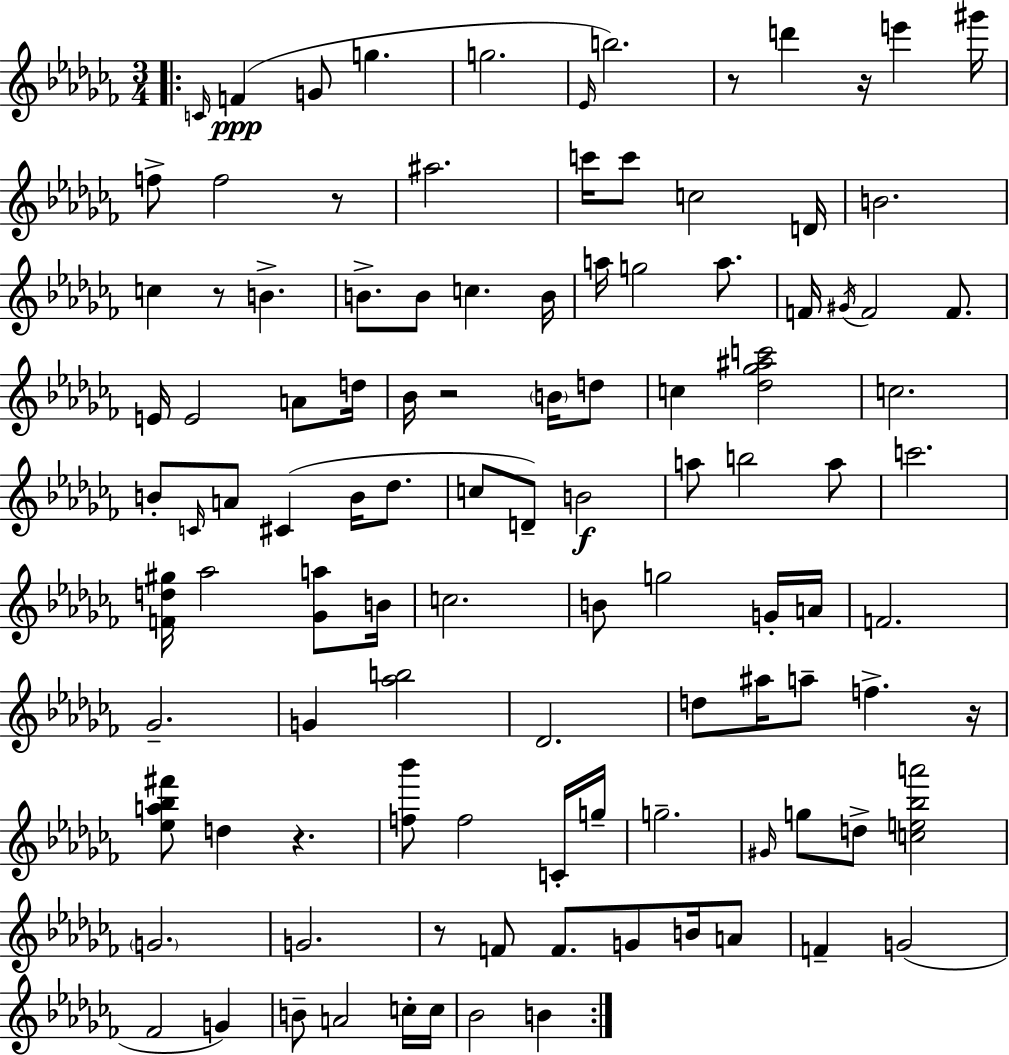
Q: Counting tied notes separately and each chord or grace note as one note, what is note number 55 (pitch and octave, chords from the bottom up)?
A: [F4,D5,G#5]